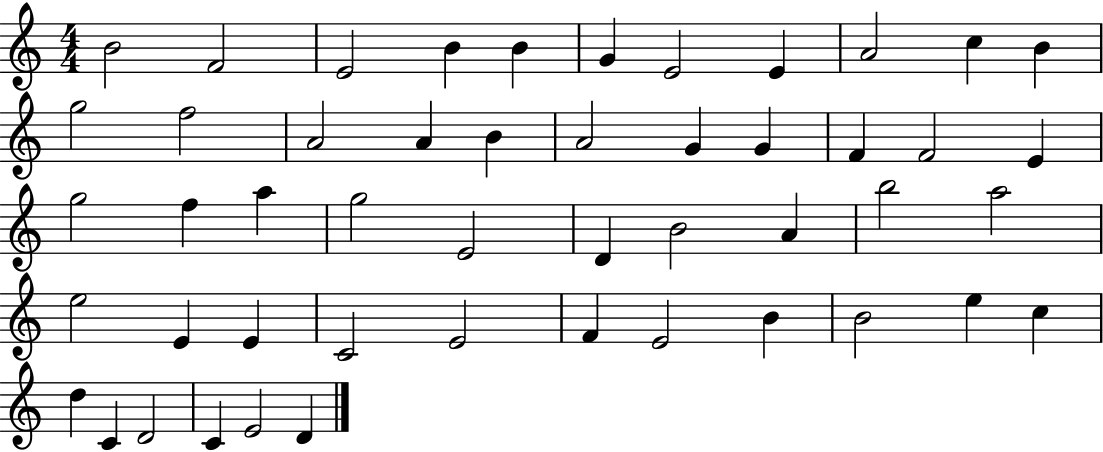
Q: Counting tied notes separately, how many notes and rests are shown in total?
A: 49